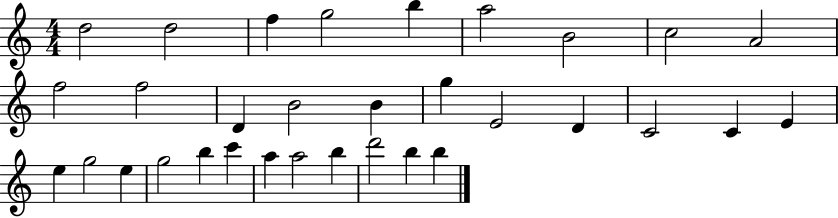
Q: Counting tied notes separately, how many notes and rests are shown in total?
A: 32